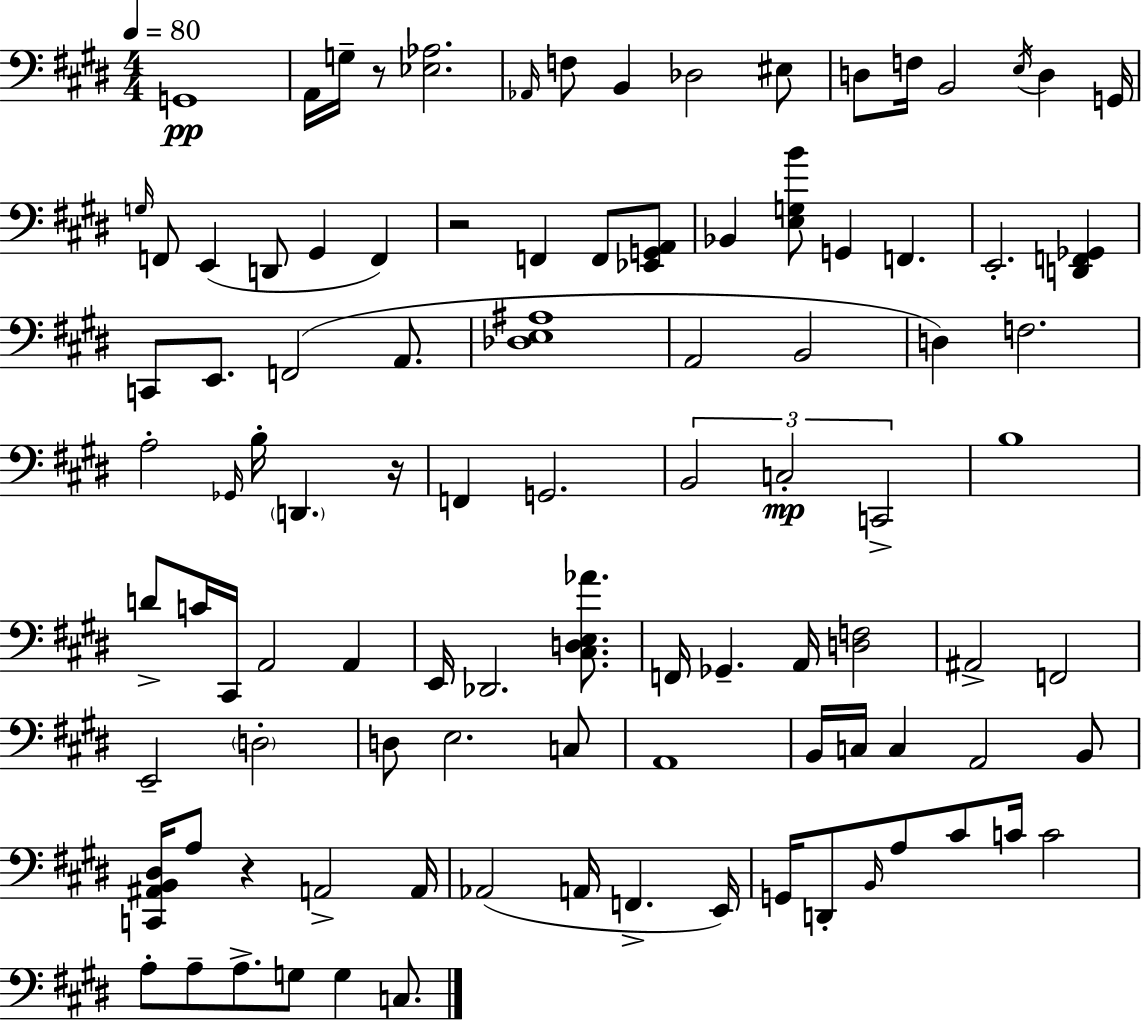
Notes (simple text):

G2/w A2/s G3/s R/e [Eb3,Ab3]/h. {Ab2/s} F3/e B2/q Db3/h E#3/e D3/e F3/s B2/h {E3/s} D3/q G2/s {G3/s} F2/e E2/q D2/e G#2/q F2/q R/h F2/q F2/e [Eb2,G2,A2]/e Bb2/q [E3,G3,B4]/e G2/q F2/q. E2/h. [D2,F2,Gb2]/q C2/e E2/e. F2/h A2/e. [Db3,E3,A#3]/w A2/h B2/h D3/q F3/h. A3/h {Gb2/s} B3/s D2/q. R/s F2/q G2/h. 3(B2/h C3/h C2/h) B3/w D4/e C4/s C#2/s A2/h A2/q E2/s Db2/h. [C#3,D3,E3,Ab4]/e. F2/s Gb2/q. A2/s [D3,F3]/h A#2/h F2/h E2/h D3/h D3/e E3/h. C3/e A2/w B2/s C3/s C3/q A2/h B2/e [C2,A#2,B2,D#3]/s A3/e R/q A2/h A2/s Ab2/h A2/s F2/q. E2/s G2/s D2/e {B2/s} A3/e C#4/e C4/s C4/h A3/e A3/e A3/e. G3/e G3/q C3/e.